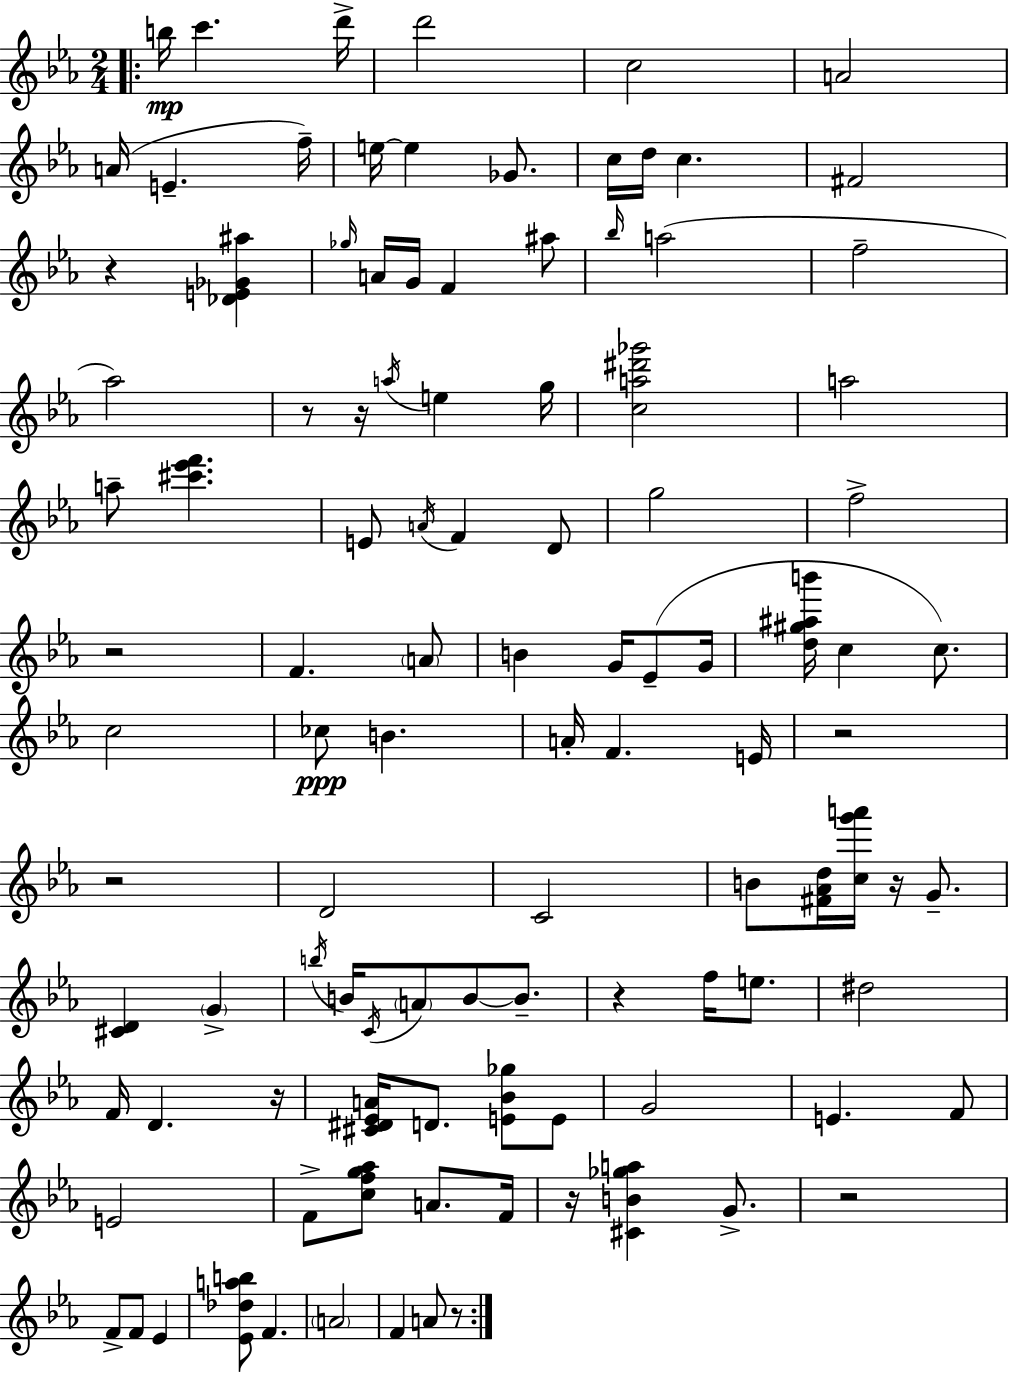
B5/s C6/q. D6/s D6/h C5/h A4/h A4/s E4/q. F5/s E5/s E5/q Gb4/e. C5/s D5/s C5/q. F#4/h R/q [Db4,E4,Gb4,A#5]/q {Gb5/s} A4/s G4/s F4/q A#5/e {Bb5/s} A5/h F5/h Ab5/h R/e R/s {A5/s} E5/q G5/s [C5,A5,D#6,Gb6]/h A5/h A5/e [C#6,Eb6,F6]/q. E4/e {A4/s} F4/q D4/e G5/h F5/h R/h F4/q. A4/e B4/q G4/s Eb4/e G4/s [D5,G#5,A#5,B6]/s C5/q C5/e. C5/h Cb5/e B4/q. A4/s F4/q. E4/s R/h R/h D4/h C4/h B4/e [F#4,Ab4,D5]/s [C5,G6,A6]/s R/s G4/e. [C#4,D4]/q G4/q {B5/s} B4/s {C4/s} A4/e B4/e B4/e. R/q F5/s E5/e. D#5/h F4/s D4/q. R/s [C#4,D#4,Eb4,A4]/s D4/e. [E4,Bb4,Gb5]/e E4/e G4/h E4/q. F4/e E4/h F4/e [C5,F5,G5,Ab5]/e A4/e. F4/s R/s [C#4,B4,Gb5,A5]/q G4/e. R/h F4/e F4/e Eb4/q [Eb4,Db5,A5,B5]/e F4/q. A4/h F4/q A4/e R/e